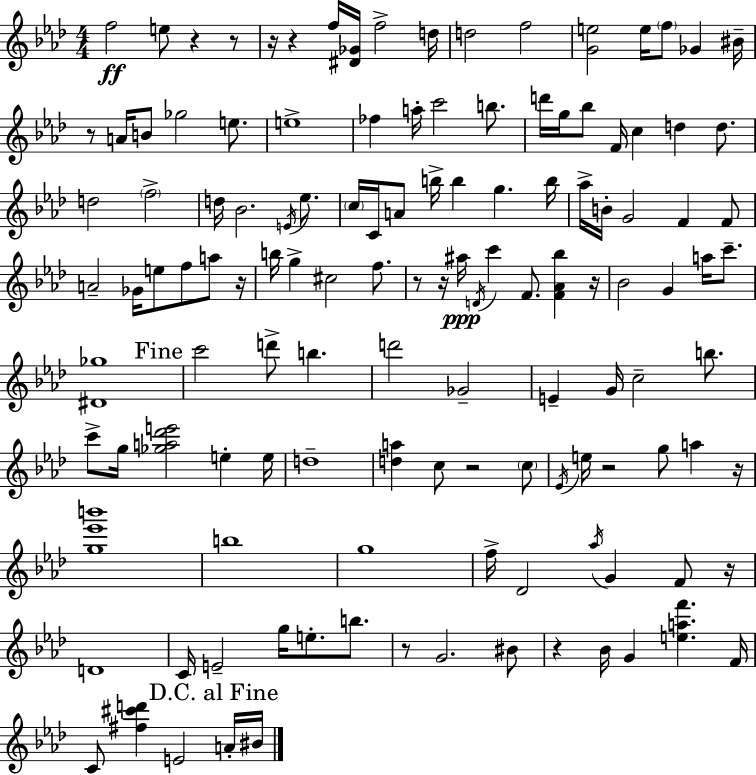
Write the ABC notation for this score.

X:1
T:
M:4/4
L:1/8
K:Ab
!ff!f4 =e z2 z | z/2 z2 f/2 [^D_G]/2 !accent!f4 =d/2 | =d4 f4 | [G=e]4 =e/2 f _G2 !tenuto!^B/2 |
z =A/2 =B _g4 =e3/2 | !accent!=e8 | _f2 .=a/2 c'4 =b3/2 | =d'/2 g/2 b F/2 c2 =d2 =d3/2 |
=d4 !accent!f4 | =d/2 B6 {/=E/2} _e3/2 | c/2 C/2 =A !accent!=b/2 =b2 g3 =b/2 | !accent!a/2 .=B/2 G4 F2 F |
!tenuto!=A4 _G/2 =e f =a z/2 | =b/2 !accent!g2 ^c4 f3/2 | z z/2 !ppp!^a/2 {/=D/2} c'2 F3/2 [F_Ab]2 z/2 | B4 G2 =a/2 !tenuto!c'3/2 |
[^D_g]8 "^Fine"| c'4 !accent!=d' =b3 | =d'4 !tenuto!_G4 | !tenuto!=E2 G/2 !tenuto!c4 =b3/2 |
!accent!c' g/2 [_g=ad'=e']4 .=e2 =e/2 | !tenuto!=d8 | [=d=a]2 c z4 c | {/E/2} =e/2 z4 g =a2 z/2 |
[ge'=b']8 | =b8 | g8 | !accent!f/2 D4 {/a/2} G2 F z/2 |
=D8 | C/2 !tenuto!=E4 g/2 .=e3/2 =b3/2 | z G6 ^B | z2 B/2 G2 [=e=af']3 F/2 |
C [^f^c'=d']2 =E4 .=A/2 ^B/2 "^D.C. al Fine"|]